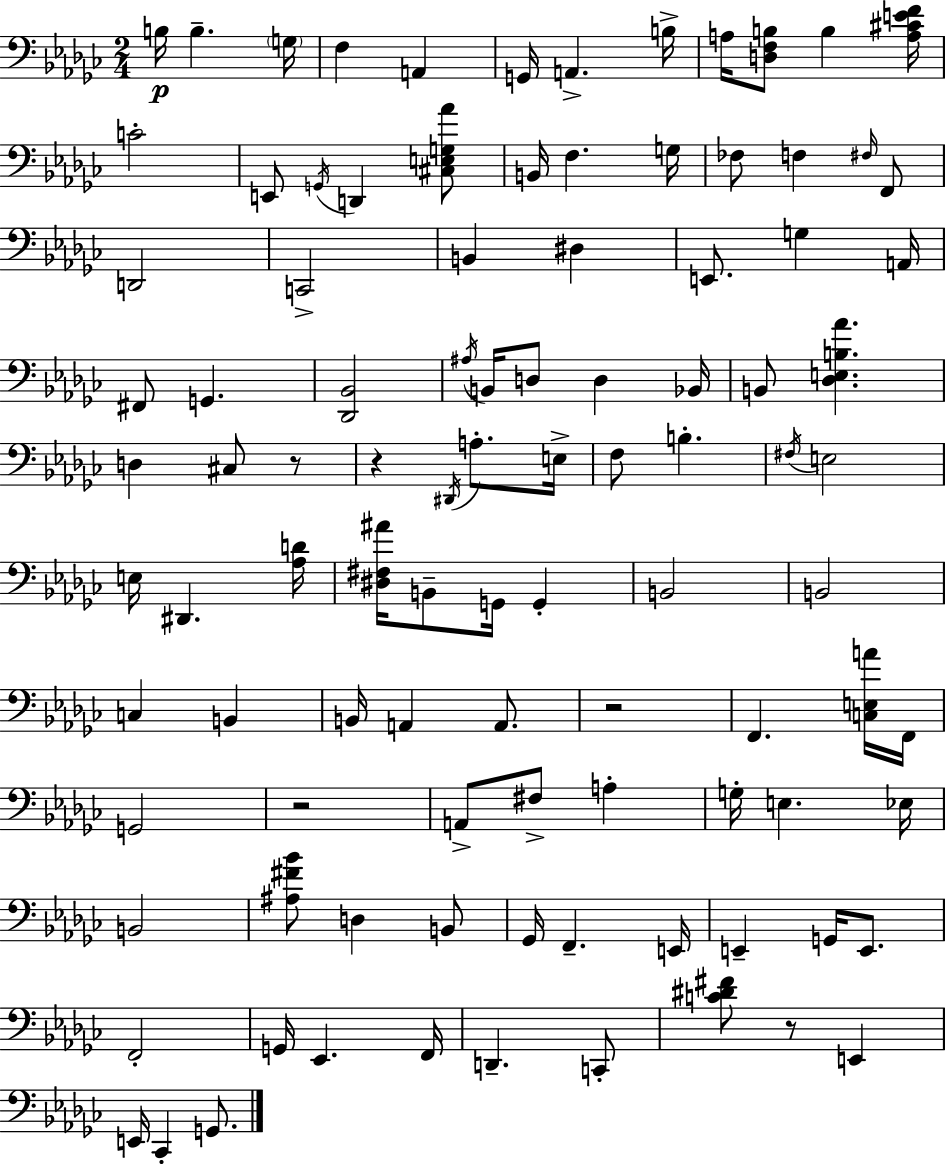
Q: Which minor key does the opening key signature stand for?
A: Eb minor